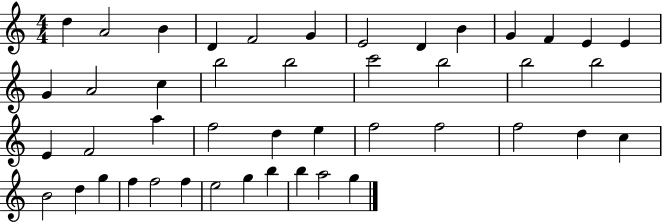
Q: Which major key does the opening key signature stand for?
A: C major